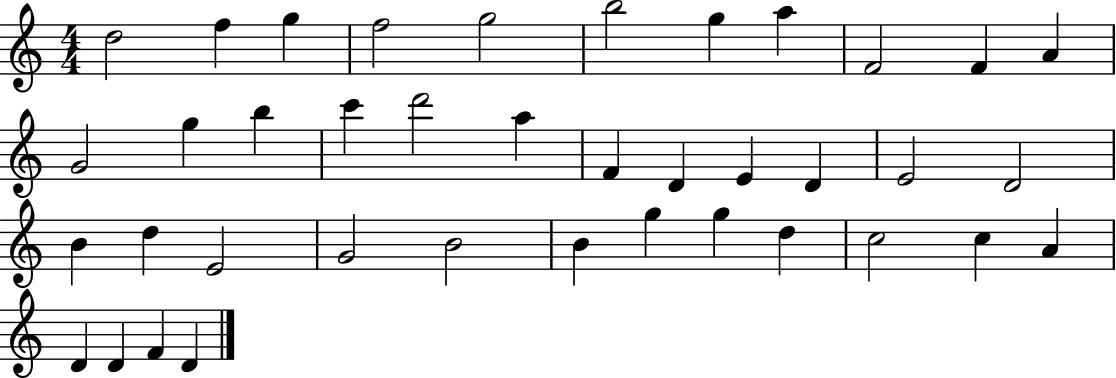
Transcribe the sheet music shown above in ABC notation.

X:1
T:
M:4/4
L:1/8
K:C
d4 f2 g2 | f4 g4 | b4 g2 a2 | F4 F2 A2 |
G4 g2 b2 | c'2 d'4 a2 | F2 D2 E2 D2 | E4 D4 |
B2 d2 E4 | G4 B4 | B2 g2 g2 d2 | c4 c2 A2 |
D2 D2 F2 D2 |]